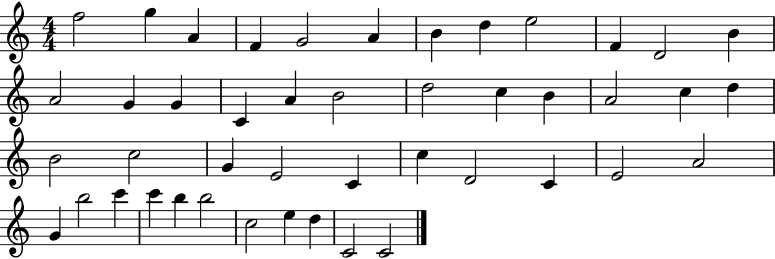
{
  \clef treble
  \numericTimeSignature
  \time 4/4
  \key c \major
  f''2 g''4 a'4 | f'4 g'2 a'4 | b'4 d''4 e''2 | f'4 d'2 b'4 | \break a'2 g'4 g'4 | c'4 a'4 b'2 | d''2 c''4 b'4 | a'2 c''4 d''4 | \break b'2 c''2 | g'4 e'2 c'4 | c''4 d'2 c'4 | e'2 a'2 | \break g'4 b''2 c'''4 | c'''4 b''4 b''2 | c''2 e''4 d''4 | c'2 c'2 | \break \bar "|."
}